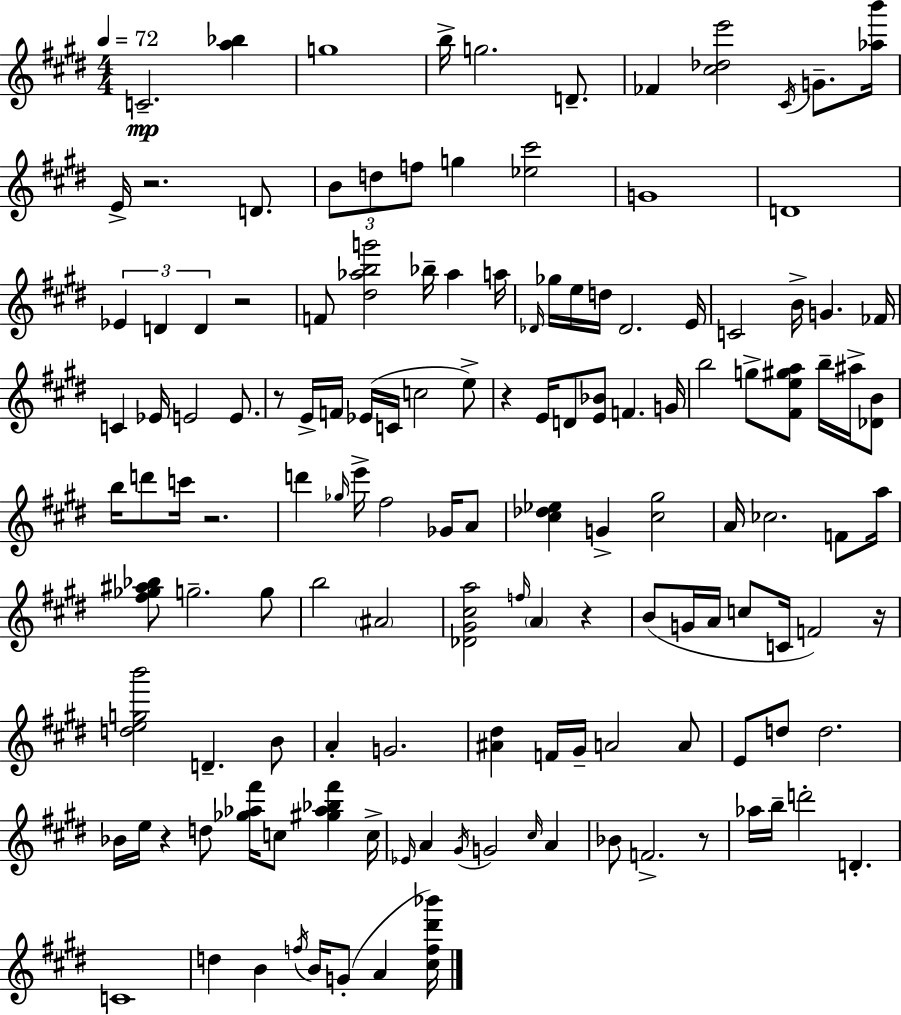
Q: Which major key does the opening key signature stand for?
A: E major